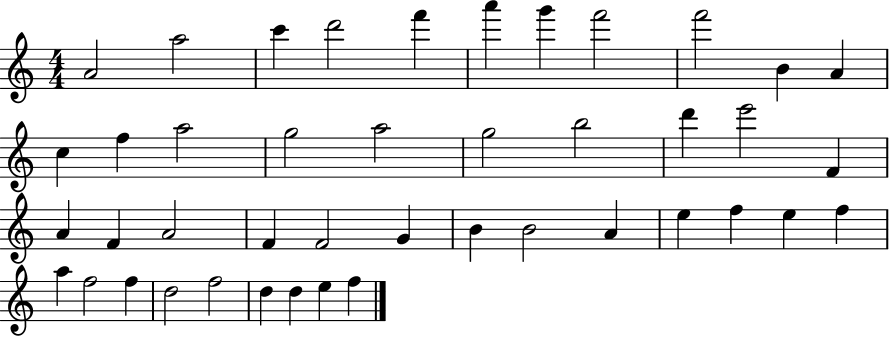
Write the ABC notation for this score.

X:1
T:
M:4/4
L:1/8
K:C
A4 a4 | c'2 d'4 f'2 | a'2 g'2 f'4 | f'4 B2 A2 |
c2 f2 a4 | g4 a4 | g4 b4 | d'2 e'4 F2 |
A2 F2 A4 | F2 F4 G2 | B2 B4 A2 | e2 f2 e2 f2 |
a2 f4 f2 | d4 f4 | d2 d2 e2 f2 |]